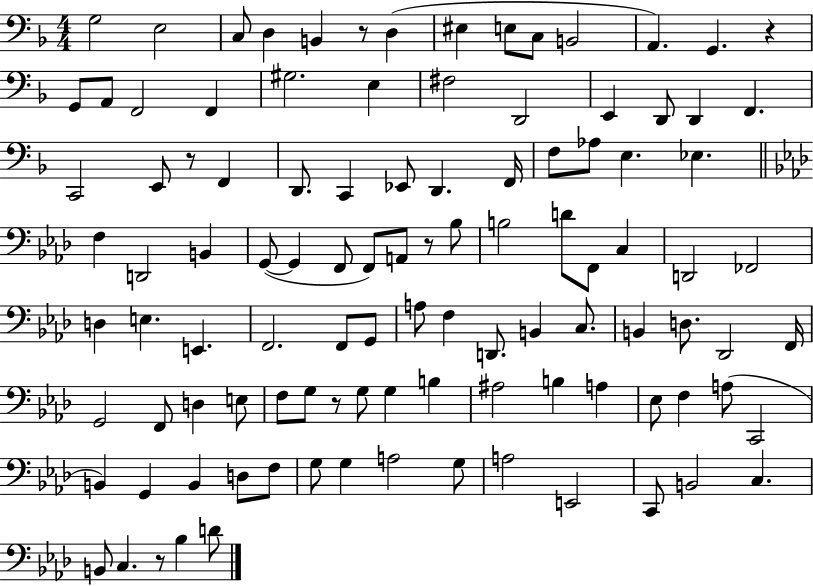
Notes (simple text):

G3/h E3/h C3/e D3/q B2/q R/e D3/q E#3/q E3/e C3/e B2/h A2/q. G2/q. R/q G2/e A2/e F2/h F2/q G#3/h. E3/q F#3/h D2/h E2/q D2/e D2/q F2/q. C2/h E2/e R/e F2/q D2/e. C2/q Eb2/e D2/q. F2/s F3/e Ab3/e E3/q. Eb3/q. F3/q D2/h B2/q G2/e G2/q F2/e F2/e A2/e R/e Bb3/e B3/h D4/e F2/e C3/q D2/h Fb2/h D3/q E3/q. E2/q. F2/h. F2/e G2/e A3/e F3/q D2/e. B2/q C3/e. B2/q D3/e. Db2/h F2/s G2/h F2/e D3/q E3/e F3/e G3/e R/e G3/e G3/q B3/q A#3/h B3/q A3/q Eb3/e F3/q A3/e C2/h B2/q G2/q B2/q D3/e F3/e G3/e G3/q A3/h G3/e A3/h E2/h C2/e B2/h C3/q. B2/e C3/q. R/e Bb3/q D4/e